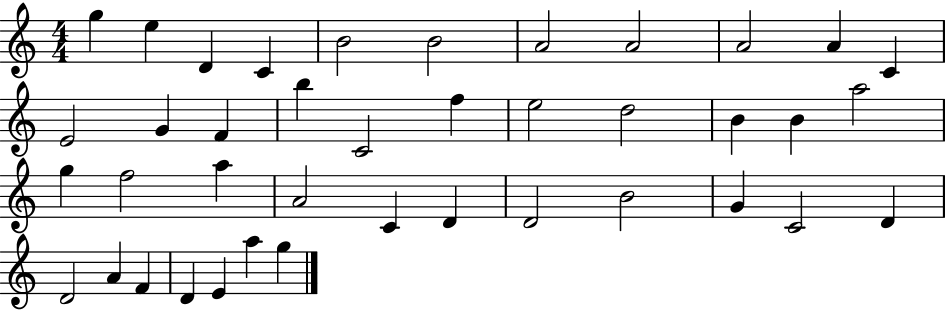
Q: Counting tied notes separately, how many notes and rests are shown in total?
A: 40